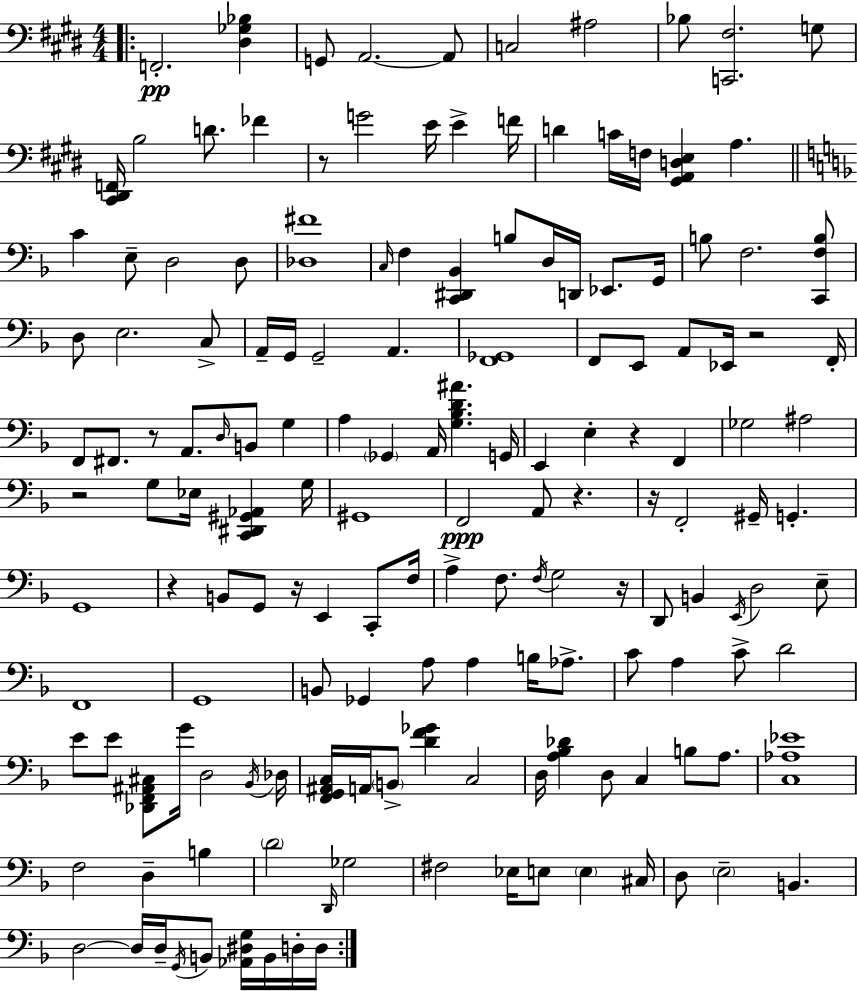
{
  \clef bass
  \numericTimeSignature
  \time 4/4
  \key e \major
  \repeat volta 2 { \bar ".|:" f,2.-.\pp <dis ges bes>4 | g,8 a,2.~ a,8 | c2 ais2 | bes8 <c, fis>2. g8 | \break <cis, dis, f,>16 b2 d'8. fes'4 | r8 g'2 e'16 e'4-> f'16 | d'4 c'16 f16 <gis, a, d e>4 a4. | \bar "||" \break \key f \major c'4 e8-- d2 d8 | <des fis'>1 | \grace { c16 } f4 <c, dis, bes,>4 b8 d16 d,16 ees,8. g,16 | b8 f2. <c, f b>8 | \break d8 e2. c8-> | a,16-- g,16 g,2-- a,4. | <f, ges,>1 | f,8 e,8 a,8 ees,16 r2 f,16-. | \break f,8 fis,8. r8 a,8. \grace { d16 } b,8 g4 | a4 \parenthesize ges,4 a,16 <g bes d' ais'>4. g,16 | e,4 e4-. r4 f,4 | ges2 ais2 | \break r2 g8 ees16 <c, dis, gis, aes,>4 g16 | gis,1 | f,2\ppp a,8 r4. | r16 f,2-. gis,16-- g,4.-. | \break g,1 | r4 b,8 g,8 r16 e,4 c,8-. f16 | a4-> f8. \acciaccatura { f16 } g2 r16 | d,8 b,4 \acciaccatura { e,16 } d2 e8-- | \break f,1 | g,1 | b,8 ges,4 a8 a4 b16 aes8.-> | c'8 a4 c'8-> d'2 | \break e'8 e'8 <des, f, ais, cis>8 g'16 d2 \acciaccatura { bes,16 } des16 | <f, g, ais, c>16 a,16 \parenthesize b,8-> <d' f' ges'>4 c2 | d16 <a bes des'>4 d8 c4 b8 a8. | <c aes ees'>1 | \break f2 d4-- b4 | \parenthesize d'2 \grace { d,16 } ges2 | fis2 ees16 e8 \parenthesize e4 cis16 | d8 \parenthesize e2-- b,4. | \break d2~ d16 d16-- \acciaccatura { g,16 } b,8 <aes, dis g>16 b,16 d16-. d16 | }
}